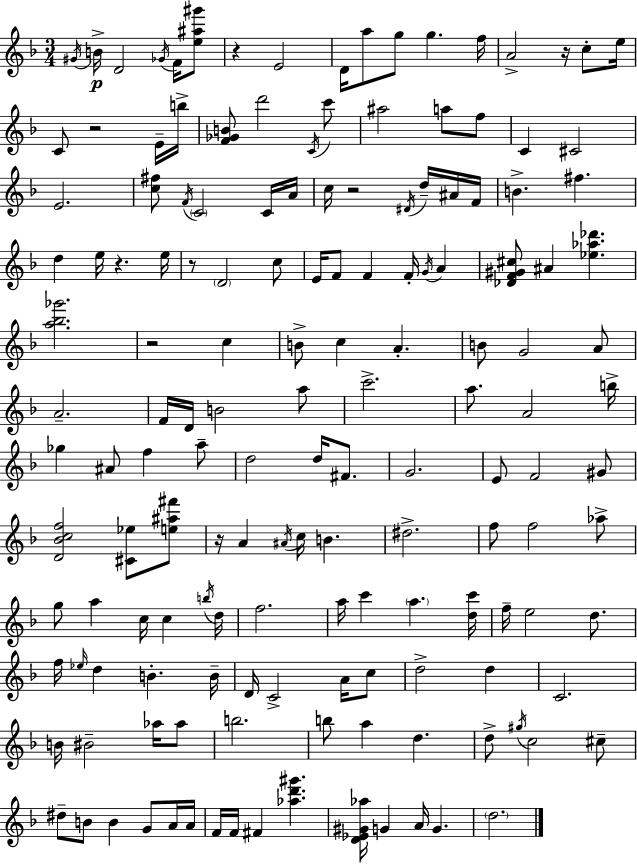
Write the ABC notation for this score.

X:1
T:
M:3/4
L:1/8
K:Dm
{/^G/2} !p!!accent!=B/2 D4 {/_G/2} F/2 [e^a^g'] | z2 E4 | D/2 a g g3 f/2 | !accent!A4 z/2 .c e/2 |
C z4 !tenuto!E/2 !accent!=b/2 | [F_G=B] d'4 {/C/2} c' | ^a4 =a f | C2 ^C4 |
E6 | [c^f] {/=F/2} C4 C/2 A/2 | c/2 z4 {/^D/2} !tenuto!=d/2 ^A/2 F/2 | !accent!=B3 ^f3 |
d2 e/2 z3 e/2 | z D4 c | E/2 F F2 .F/2 {/G/2} A2 | [_DF^G^c] ^A2 [_e_a_d']3 |
[ab_g']6 | z4 c2 | !accent!=B c2 .A3 | =B G4 A |
!tenuto!A6 | F/2 D/2 =B4 a | !accent!c'6 | a3/2 A4 !accent!=b/2 |
_g2 ^A f2 !tenuto!=a | d4 d/2 ^F3/2 | G6 | E F4 ^G |
[DBcf]4 [^C_e] [=e^a^f'] | z/2 A2 {/^A/2} c/2 =B3 | !accent!^d6 | f f4 !accent!_a |
g a2 c/2 c2 {/=b/2} d/2 | f6 | a/2 c'2 a3 [dc']/2 | !tenuto!f/2 e4 d3/2 |
f/2 {_e/2} d2 .=B3 !tenuto!=B/2 | D/2 !accent!C4 A/2 c | !accent!d4 d2 | C6 |
=B/2 !tenuto!^B4 _a/2 _a | =b6 | =b a2 d3 | !accent!d {/^g/2} c4 !tenuto!^c |
!tenuto!^d =B =B2 G A/2 A/2 | F/2 F/2 ^F2 [_ad'^g']3 | [D_E^G_a]/2 =G2 =A/2 =G3 | d6 |]